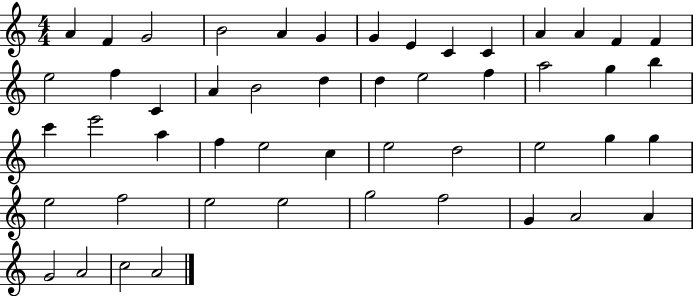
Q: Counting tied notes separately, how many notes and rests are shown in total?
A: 50